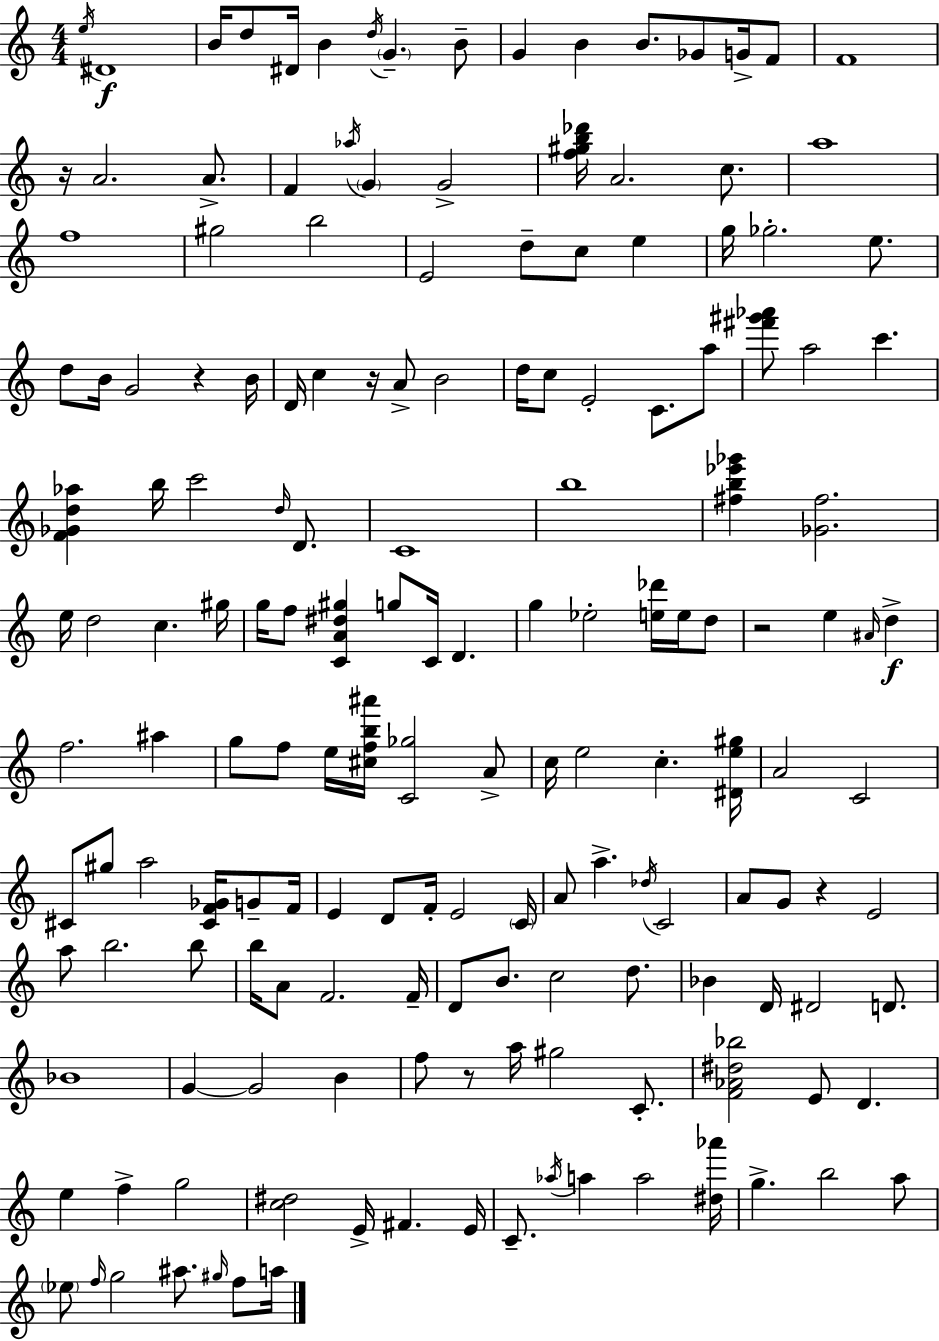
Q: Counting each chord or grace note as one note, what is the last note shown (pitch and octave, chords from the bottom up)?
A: A5